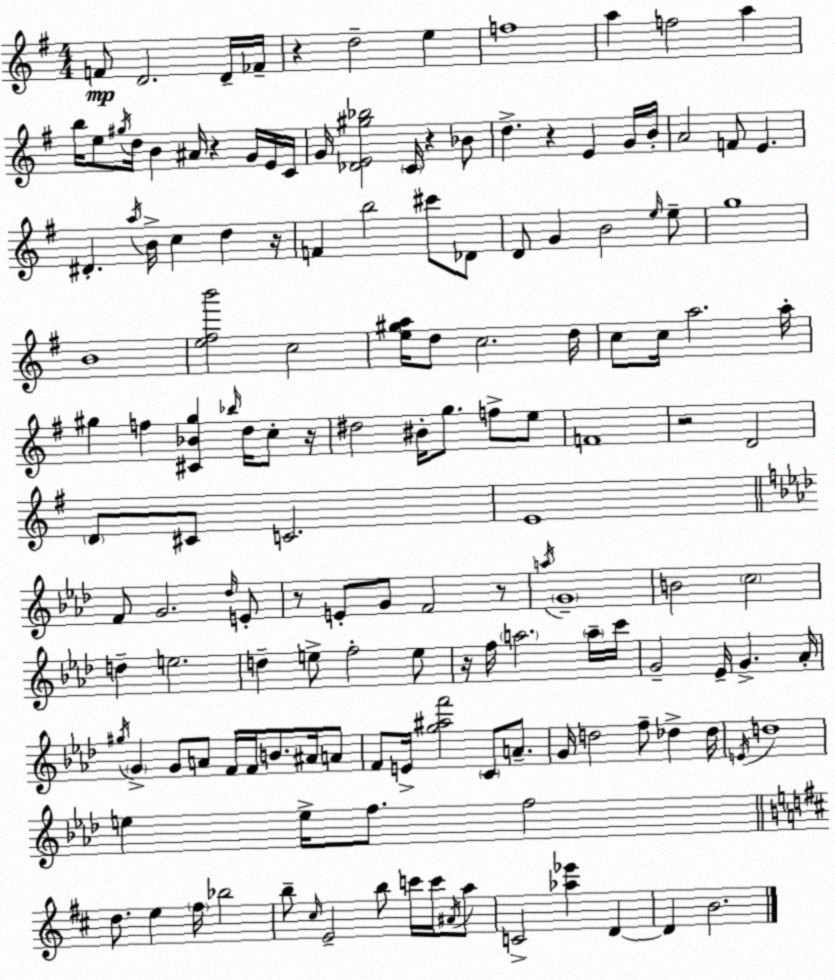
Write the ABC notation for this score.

X:1
T:
M:4/4
L:1/8
K:Em
!mp!=F D6 !tenuto!D/2 !tenuto!_F/2 | z2 !tenuto!d4 e2 | =f8 | a2 =f4 a2 |
b/2 e {/^g/2} d/2 B2 ^A/2 z2 =G/2 E/2 C/2 | G/2 [_DE^g_b]4 C/2 z2 _B | !accent!d3 z2 E2 G/2 .B/2 | A4 =F E3 |
.^D3 {/a/2} !accent!B/2 c2 =d2 z/2 | =F2 b4 ^c' _D | D G2 B4 {e/2} !tenuto!e | g8 |
B8 | [efb']4 c4 | [e^ga]/2 d c6 d/2 | c c/2 a6 .a/2 |
^g2 =f2 [^C_B^g]2 {_b/2} d/2 .=c z/2 | ^d4 .^B/2 g3/2 !accent!=f e | =F8 | z4 D4 |
D ^C =C6 | E8 ||
K:Ab
F G6 {d/2} .=E | z .=E G F4 z | {/=a/2} !tenuto!G8 | =B4 c4 |
!tenuto!=d2 =e6 | !tenuto!=d2 !accent!=e .f4 =e | z/2 f/2 =a6 !tenuto!=a/2 c'/2 | !tenuto!G4 !tenuto!E/2 !accent!G3 .A/2 |
{/^g/2} !accent!=G2 =G =A F/2 F/2 =B3/2 ^A/2 =A | F !accent!=E/2 [g^af']4 C !tenuto!=A3/2 | G/2 =d4 !tenuto!f !accent!_d2 _d/2 | {/=E/2} =d8 |
=e2 !accent!=e/2 f3/2 f4 ||
K:D
d3/2 e2 f/2 _b4 | !tenuto!b {c/2} !tenuto!E4 b =c'/2 =c'/2 {/^A/2} =a | !accent!=C4 [_a_e']2 D2- | D2 B6 |]